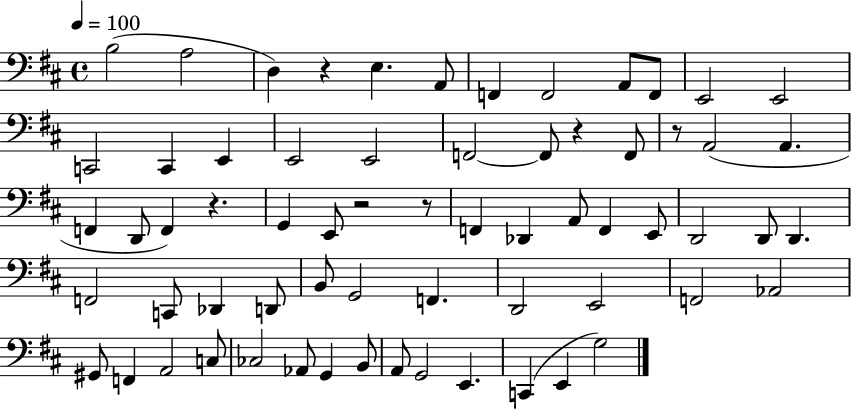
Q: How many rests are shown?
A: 6